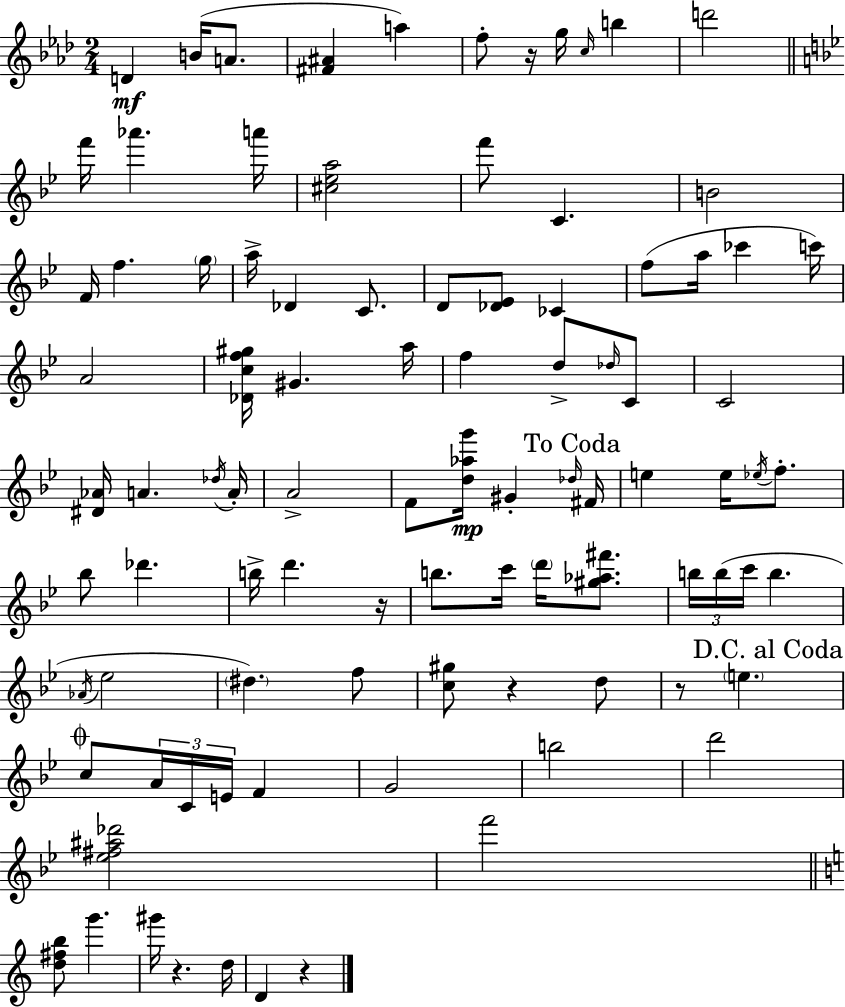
D4/q B4/s A4/e. [F#4,A#4]/q A5/q F5/e R/s G5/s {C5/s} B5/q D6/h F6/s Ab6/q. A6/s [C#5,Eb5,A5]/h F6/e C4/q. B4/h F4/s F5/q. G5/s A5/s Db4/q C4/e. D4/e [Db4,Eb4]/e Cb4/q F5/e A5/s Cb6/q C6/s A4/h [Db4,C5,F5,G#5]/s G#4/q. A5/s F5/q D5/e {Db5/s} C4/e C4/h [D#4,Ab4]/s A4/q. {Db5/s} A4/s A4/h F4/e [D5,Ab5,G6]/s G#4/q {Db5/s} F#4/s E5/q E5/s {Eb5/s} F5/e. Bb5/e Db6/q. B5/s D6/q. R/s B5/e. C6/s D6/s [G#5,Ab5,F#6]/e. 3(B5/s B5/s C6/s) B5/q. {Ab4/s} Eb5/h D#5/q. F5/e [C5,G#5]/e R/q D5/e R/e E5/q. C5/e 3(A4/s C4/s E4/s) F4/q G4/h B5/h D6/h [Eb5,F#5,A#5,Db6]/h F6/h [D5,F#5,B5]/e G6/q. G#6/s R/q. D5/s D4/q R/q